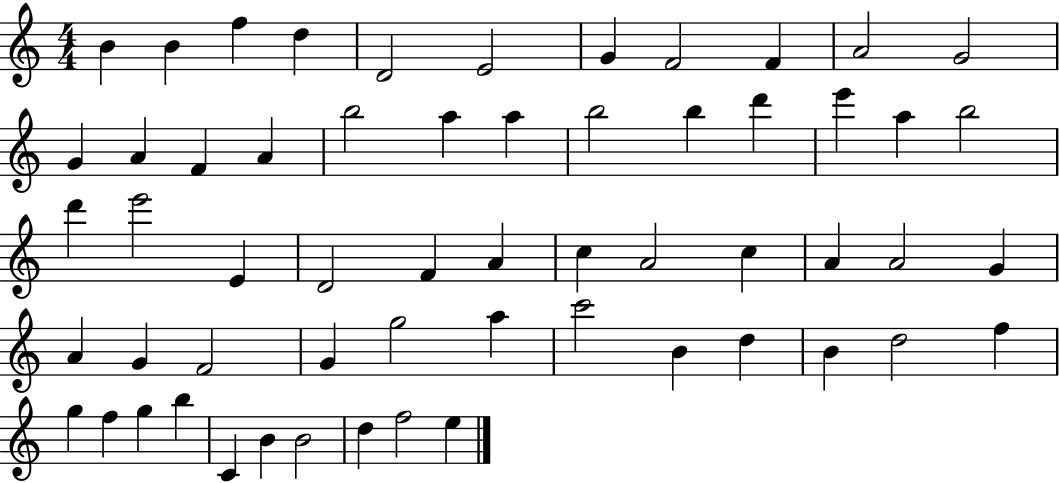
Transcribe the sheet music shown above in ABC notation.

X:1
T:
M:4/4
L:1/8
K:C
B2 B2 f2 d2 | D4 E4 | G2 F4 F2 | A4 G4 |
G2 A2 F2 A2 | b4 a2 a2 | b4 b2 d'2 | e'2 a2 b4 |
d'2 e'4 E2 | D4 F2 A2 | c2 A4 c2 | A2 A4 G2 |
A2 G2 F4 | G2 g4 a2 | c'4 B2 d2 | B2 d4 f2 |
g2 f2 g2 b2 | C2 B2 B4 | d2 f4 e2 |]